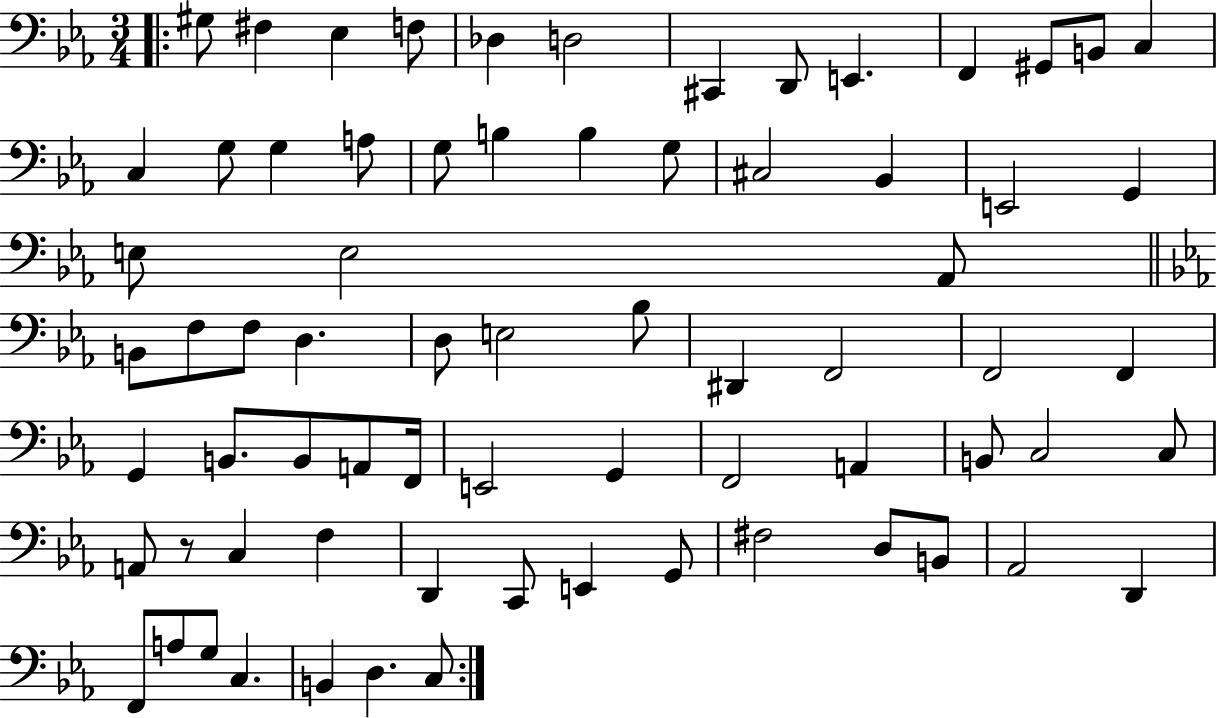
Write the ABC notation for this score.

X:1
T:
M:3/4
L:1/8
K:Eb clef=bass
|: ^G, ^F,2 E,2 =F, | _D,2 =D,4 | ^C,,2 D,, =E,,3 | F,,2 ^G,, =B,, C,2 |
C,2 G, G,2 =A, | G, =B,2 =B,2 G, | ^C,4 B,,2 | =E,,4 G,,2 |
=E, =E,4 A,, ||
K:Eb clef=bass
=B,, F, F, D,3 | D, =E,4 B, | ^D,,2 F,,4 | F,,4 F,,2 |
G,,2 =B,,3/2 =B,, =A,, F,,/2 | =E,,4 G,,2 | F,,4 =A,,2 | =B,, C,4 C, |
=A,, z C,2 F,2 | D,,2 C,, =E,,2 G,, | ^F,4 D, =B,, | A,,4 D,,2 |
F,, =A, G, C,3 | =B,,2 D,3 C, :|